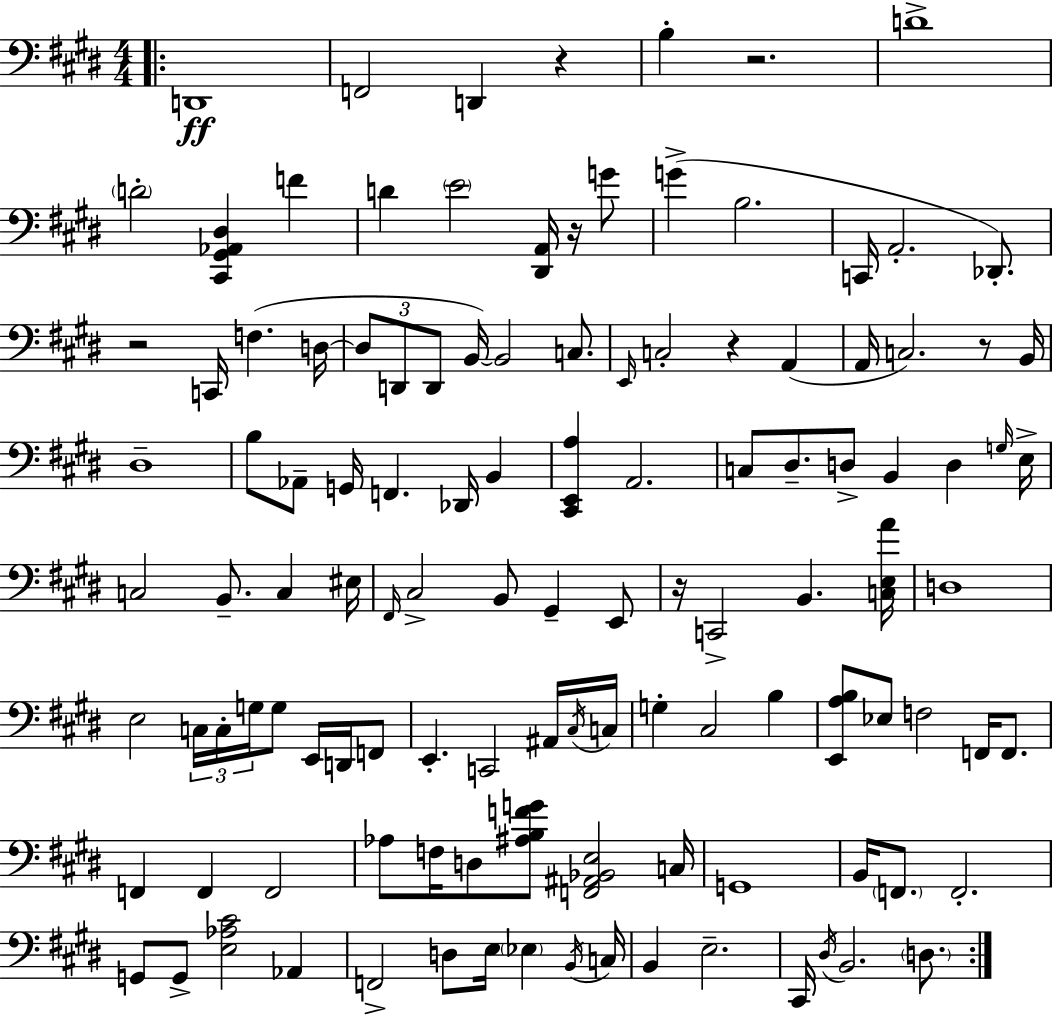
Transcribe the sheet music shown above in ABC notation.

X:1
T:
M:4/4
L:1/8
K:E clef=bass
|: !ff!=D,,8 | =F,,4 =D,,2 z2 | .B,2 z6 | !accent!=D8 |
.=D4 [C,,G,,_A,,^D,]2 =F2 | =D2 E4 [^D,,A,,]/2 z/2 =G | (!accent!=G2 B,6 | =C,,/2 .A,,6 ._D,,3/2) |
z4 =C,,/2 (=F,3 =D,/2- | (3=D, =D,, =D,, B,,/2-) B,,4 =C,3/2 | {E,,/2} .=C,4 z2 (A,,2 | A,,/2 =C,6) z B,,/2 |
!tenuto!D,8 | B, !tenuto!_A,, =G,,/2 =F,,3 _D,,/2 B,,2 | [C,,E,,A,]2 A,,6 | =C, !tenuto!D,3/2 !accent!=D, B,,2 =D,2 {=G,/2} !accent!E,/2 |
=C,4 !tenuto!B,,3/2 =C,2 ^E,/2 | {F,,/2} !accent!C,4 B,, !tenuto!G,,2 E,, | z/2 !accent!=C,,4 B,,3 [=C,E,A]/2 | =D,8 |
E,4 (3=C,/2 .=C,/2 =G,/2 =G, E,,/2 =D,,/2 =F,, | .E,,3 =C,,4 ^A,,/2 {/^C,/2} =C,/2 | .=G,2 C,4 B,2 | [E,,A,B,] _E, =F,4 =F,,/2 =F,,3/2 |
=F,,2 =F,,2 =F,,4 | _A, =F,/2 =D, [^A,B,=F=G] [=F,,^A,,_B,,E,]4 =C,/2 | =G,,8 | B,,/2 =F,,3/2 .=F,,6 |
=G,, !accent!=G,, [E,_A,C]4 _A,,2 | !accent!=F,,4 =D, E,/2 _E,2 {/B,,/2} =C,/2 | B,,2 !tenuto!E,6 | C,,/2 {/D,/2} B,,6 =D,3/2 :|